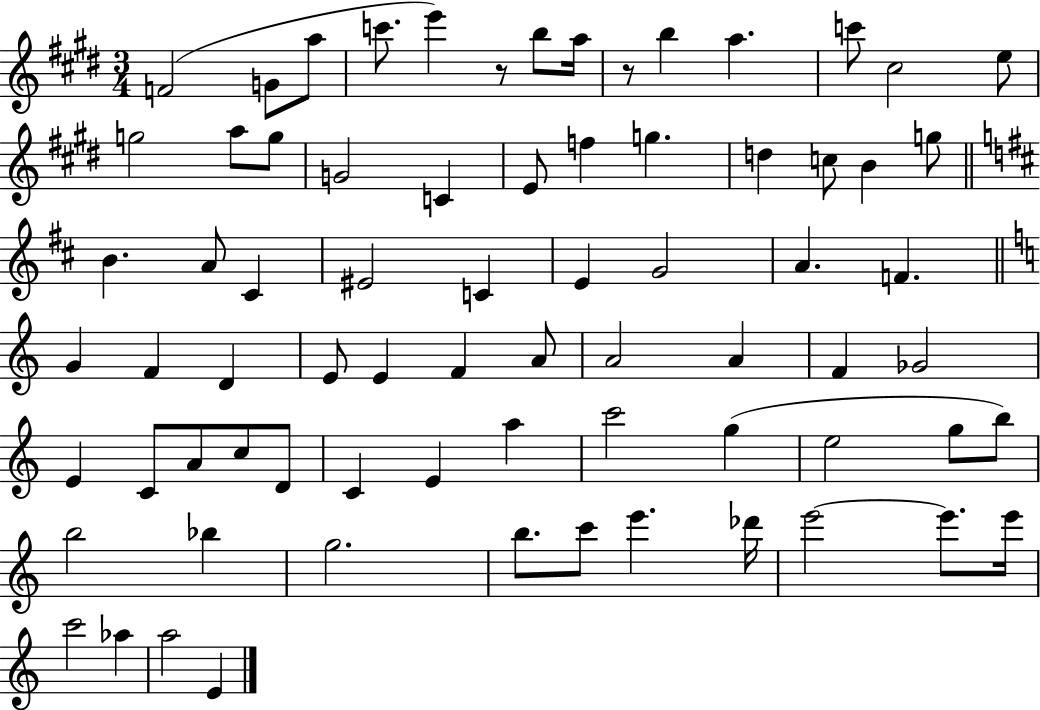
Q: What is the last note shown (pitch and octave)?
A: E4